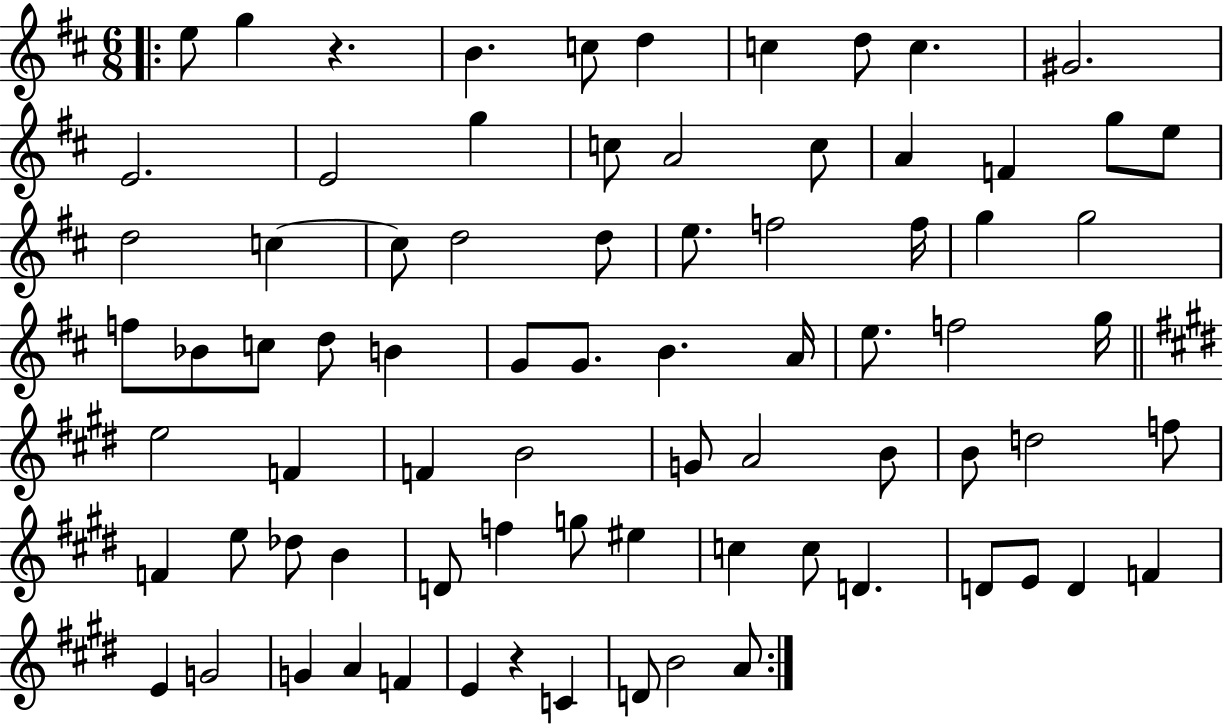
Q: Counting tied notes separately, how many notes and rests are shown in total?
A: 78